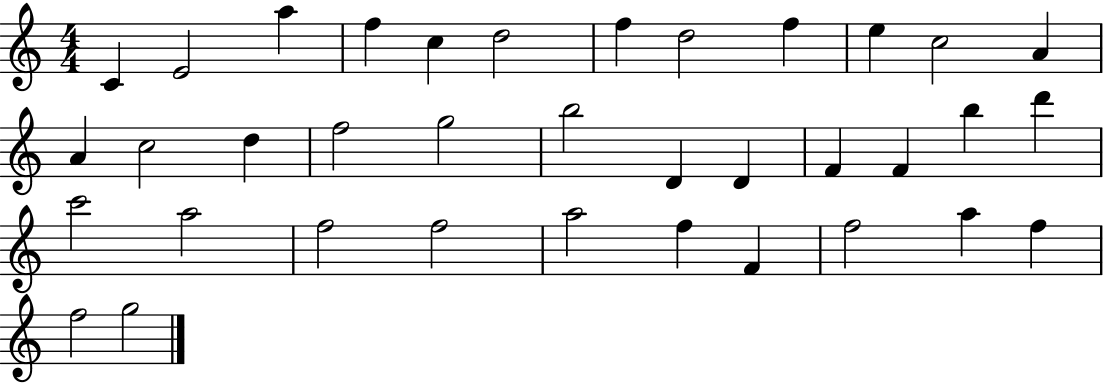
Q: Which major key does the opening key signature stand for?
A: C major